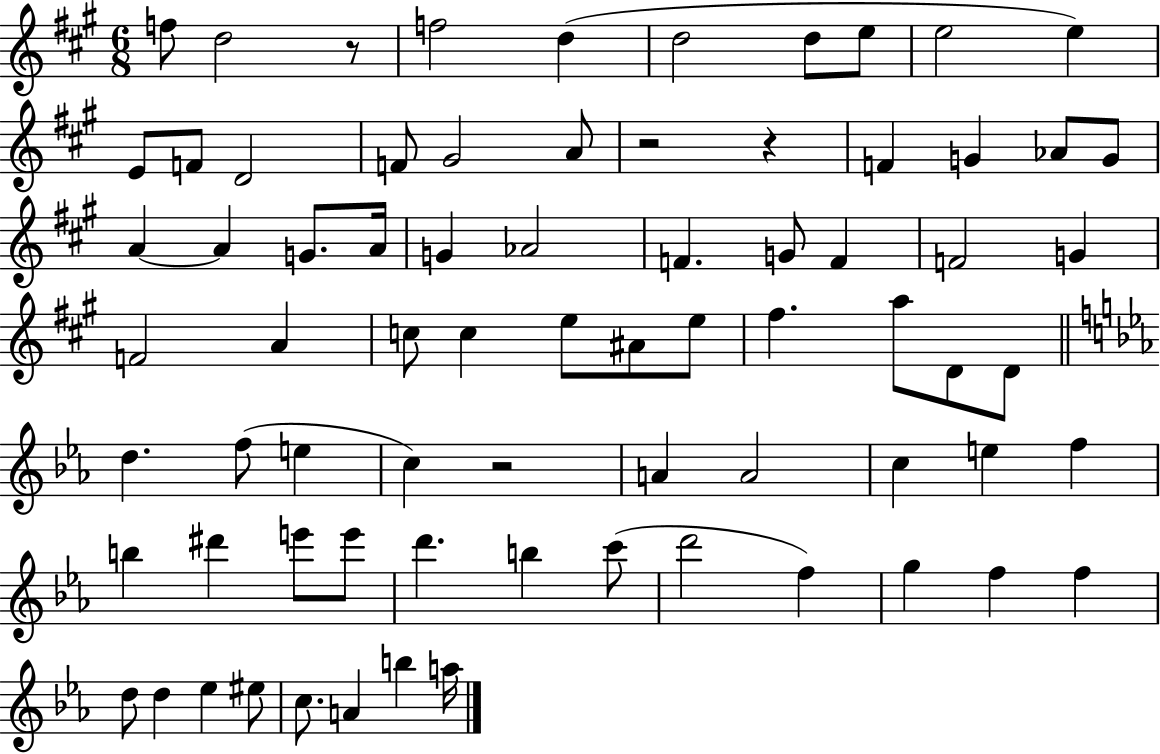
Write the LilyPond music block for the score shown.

{
  \clef treble
  \numericTimeSignature
  \time 6/8
  \key a \major
  f''8 d''2 r8 | f''2 d''4( | d''2 d''8 e''8 | e''2 e''4) | \break e'8 f'8 d'2 | f'8 gis'2 a'8 | r2 r4 | f'4 g'4 aes'8 g'8 | \break a'4~ a'4 g'8. a'16 | g'4 aes'2 | f'4. g'8 f'4 | f'2 g'4 | \break f'2 a'4 | c''8 c''4 e''8 ais'8 e''8 | fis''4. a''8 d'8 d'8 | \bar "||" \break \key ees \major d''4. f''8( e''4 | c''4) r2 | a'4 a'2 | c''4 e''4 f''4 | \break b''4 dis'''4 e'''8 e'''8 | d'''4. b''4 c'''8( | d'''2 f''4) | g''4 f''4 f''4 | \break d''8 d''4 ees''4 eis''8 | c''8. a'4 b''4 a''16 | \bar "|."
}